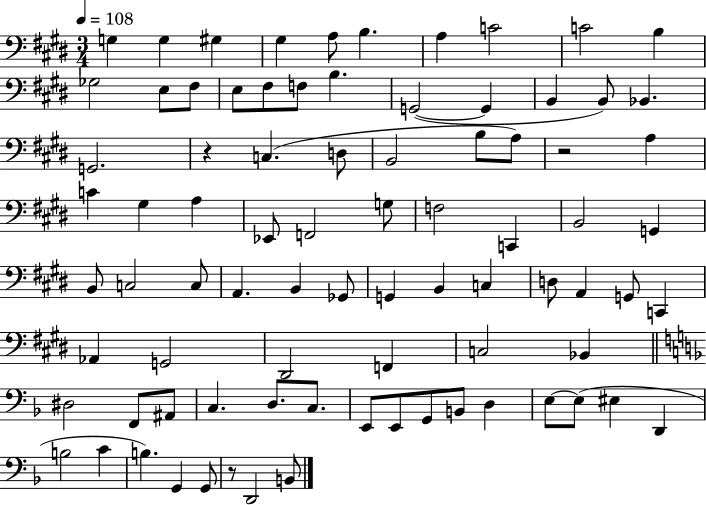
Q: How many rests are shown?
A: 3